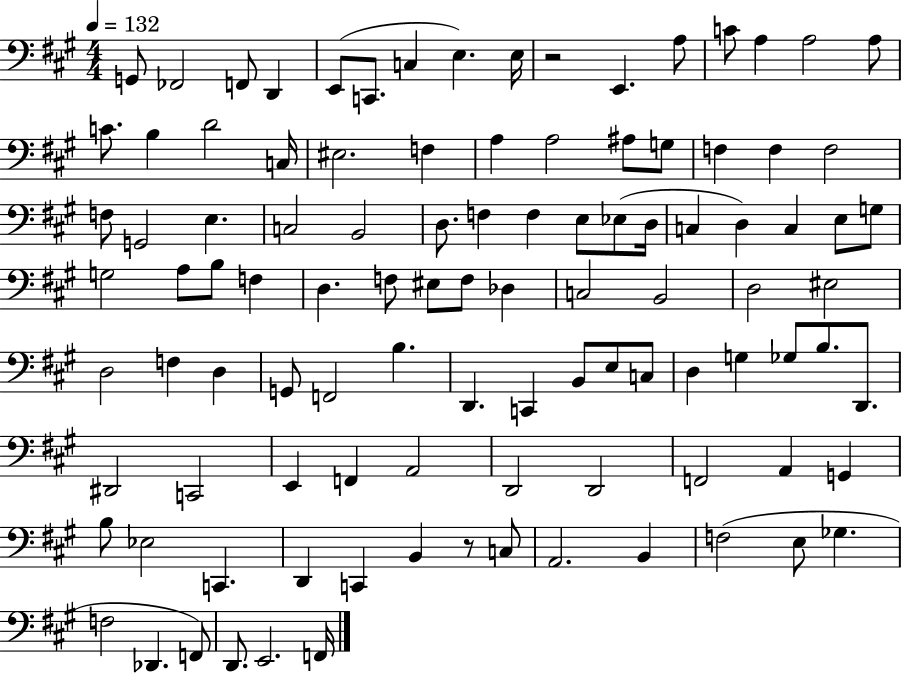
G2/e Fb2/h F2/e D2/q E2/e C2/e. C3/q E3/q. E3/s R/h E2/q. A3/e C4/e A3/q A3/h A3/e C4/e. B3/q D4/h C3/s E#3/h. F3/q A3/q A3/h A#3/e G3/e F3/q F3/q F3/h F3/e G2/h E3/q. C3/h B2/h D3/e. F3/q F3/q E3/e Eb3/e D3/s C3/q D3/q C3/q E3/e G3/e G3/h A3/e B3/e F3/q D3/q. F3/e E#3/e F3/e Db3/q C3/h B2/h D3/h E#3/h D3/h F3/q D3/q G2/e F2/h B3/q. D2/q. C2/q B2/e E3/e C3/e D3/q G3/q Gb3/e B3/e. D2/e. D#2/h C2/h E2/q F2/q A2/h D2/h D2/h F2/h A2/q G2/q B3/e Eb3/h C2/q. D2/q C2/q B2/q R/e C3/e A2/h. B2/q F3/h E3/e Gb3/q. F3/h Db2/q. F2/e D2/e. E2/h. F2/s